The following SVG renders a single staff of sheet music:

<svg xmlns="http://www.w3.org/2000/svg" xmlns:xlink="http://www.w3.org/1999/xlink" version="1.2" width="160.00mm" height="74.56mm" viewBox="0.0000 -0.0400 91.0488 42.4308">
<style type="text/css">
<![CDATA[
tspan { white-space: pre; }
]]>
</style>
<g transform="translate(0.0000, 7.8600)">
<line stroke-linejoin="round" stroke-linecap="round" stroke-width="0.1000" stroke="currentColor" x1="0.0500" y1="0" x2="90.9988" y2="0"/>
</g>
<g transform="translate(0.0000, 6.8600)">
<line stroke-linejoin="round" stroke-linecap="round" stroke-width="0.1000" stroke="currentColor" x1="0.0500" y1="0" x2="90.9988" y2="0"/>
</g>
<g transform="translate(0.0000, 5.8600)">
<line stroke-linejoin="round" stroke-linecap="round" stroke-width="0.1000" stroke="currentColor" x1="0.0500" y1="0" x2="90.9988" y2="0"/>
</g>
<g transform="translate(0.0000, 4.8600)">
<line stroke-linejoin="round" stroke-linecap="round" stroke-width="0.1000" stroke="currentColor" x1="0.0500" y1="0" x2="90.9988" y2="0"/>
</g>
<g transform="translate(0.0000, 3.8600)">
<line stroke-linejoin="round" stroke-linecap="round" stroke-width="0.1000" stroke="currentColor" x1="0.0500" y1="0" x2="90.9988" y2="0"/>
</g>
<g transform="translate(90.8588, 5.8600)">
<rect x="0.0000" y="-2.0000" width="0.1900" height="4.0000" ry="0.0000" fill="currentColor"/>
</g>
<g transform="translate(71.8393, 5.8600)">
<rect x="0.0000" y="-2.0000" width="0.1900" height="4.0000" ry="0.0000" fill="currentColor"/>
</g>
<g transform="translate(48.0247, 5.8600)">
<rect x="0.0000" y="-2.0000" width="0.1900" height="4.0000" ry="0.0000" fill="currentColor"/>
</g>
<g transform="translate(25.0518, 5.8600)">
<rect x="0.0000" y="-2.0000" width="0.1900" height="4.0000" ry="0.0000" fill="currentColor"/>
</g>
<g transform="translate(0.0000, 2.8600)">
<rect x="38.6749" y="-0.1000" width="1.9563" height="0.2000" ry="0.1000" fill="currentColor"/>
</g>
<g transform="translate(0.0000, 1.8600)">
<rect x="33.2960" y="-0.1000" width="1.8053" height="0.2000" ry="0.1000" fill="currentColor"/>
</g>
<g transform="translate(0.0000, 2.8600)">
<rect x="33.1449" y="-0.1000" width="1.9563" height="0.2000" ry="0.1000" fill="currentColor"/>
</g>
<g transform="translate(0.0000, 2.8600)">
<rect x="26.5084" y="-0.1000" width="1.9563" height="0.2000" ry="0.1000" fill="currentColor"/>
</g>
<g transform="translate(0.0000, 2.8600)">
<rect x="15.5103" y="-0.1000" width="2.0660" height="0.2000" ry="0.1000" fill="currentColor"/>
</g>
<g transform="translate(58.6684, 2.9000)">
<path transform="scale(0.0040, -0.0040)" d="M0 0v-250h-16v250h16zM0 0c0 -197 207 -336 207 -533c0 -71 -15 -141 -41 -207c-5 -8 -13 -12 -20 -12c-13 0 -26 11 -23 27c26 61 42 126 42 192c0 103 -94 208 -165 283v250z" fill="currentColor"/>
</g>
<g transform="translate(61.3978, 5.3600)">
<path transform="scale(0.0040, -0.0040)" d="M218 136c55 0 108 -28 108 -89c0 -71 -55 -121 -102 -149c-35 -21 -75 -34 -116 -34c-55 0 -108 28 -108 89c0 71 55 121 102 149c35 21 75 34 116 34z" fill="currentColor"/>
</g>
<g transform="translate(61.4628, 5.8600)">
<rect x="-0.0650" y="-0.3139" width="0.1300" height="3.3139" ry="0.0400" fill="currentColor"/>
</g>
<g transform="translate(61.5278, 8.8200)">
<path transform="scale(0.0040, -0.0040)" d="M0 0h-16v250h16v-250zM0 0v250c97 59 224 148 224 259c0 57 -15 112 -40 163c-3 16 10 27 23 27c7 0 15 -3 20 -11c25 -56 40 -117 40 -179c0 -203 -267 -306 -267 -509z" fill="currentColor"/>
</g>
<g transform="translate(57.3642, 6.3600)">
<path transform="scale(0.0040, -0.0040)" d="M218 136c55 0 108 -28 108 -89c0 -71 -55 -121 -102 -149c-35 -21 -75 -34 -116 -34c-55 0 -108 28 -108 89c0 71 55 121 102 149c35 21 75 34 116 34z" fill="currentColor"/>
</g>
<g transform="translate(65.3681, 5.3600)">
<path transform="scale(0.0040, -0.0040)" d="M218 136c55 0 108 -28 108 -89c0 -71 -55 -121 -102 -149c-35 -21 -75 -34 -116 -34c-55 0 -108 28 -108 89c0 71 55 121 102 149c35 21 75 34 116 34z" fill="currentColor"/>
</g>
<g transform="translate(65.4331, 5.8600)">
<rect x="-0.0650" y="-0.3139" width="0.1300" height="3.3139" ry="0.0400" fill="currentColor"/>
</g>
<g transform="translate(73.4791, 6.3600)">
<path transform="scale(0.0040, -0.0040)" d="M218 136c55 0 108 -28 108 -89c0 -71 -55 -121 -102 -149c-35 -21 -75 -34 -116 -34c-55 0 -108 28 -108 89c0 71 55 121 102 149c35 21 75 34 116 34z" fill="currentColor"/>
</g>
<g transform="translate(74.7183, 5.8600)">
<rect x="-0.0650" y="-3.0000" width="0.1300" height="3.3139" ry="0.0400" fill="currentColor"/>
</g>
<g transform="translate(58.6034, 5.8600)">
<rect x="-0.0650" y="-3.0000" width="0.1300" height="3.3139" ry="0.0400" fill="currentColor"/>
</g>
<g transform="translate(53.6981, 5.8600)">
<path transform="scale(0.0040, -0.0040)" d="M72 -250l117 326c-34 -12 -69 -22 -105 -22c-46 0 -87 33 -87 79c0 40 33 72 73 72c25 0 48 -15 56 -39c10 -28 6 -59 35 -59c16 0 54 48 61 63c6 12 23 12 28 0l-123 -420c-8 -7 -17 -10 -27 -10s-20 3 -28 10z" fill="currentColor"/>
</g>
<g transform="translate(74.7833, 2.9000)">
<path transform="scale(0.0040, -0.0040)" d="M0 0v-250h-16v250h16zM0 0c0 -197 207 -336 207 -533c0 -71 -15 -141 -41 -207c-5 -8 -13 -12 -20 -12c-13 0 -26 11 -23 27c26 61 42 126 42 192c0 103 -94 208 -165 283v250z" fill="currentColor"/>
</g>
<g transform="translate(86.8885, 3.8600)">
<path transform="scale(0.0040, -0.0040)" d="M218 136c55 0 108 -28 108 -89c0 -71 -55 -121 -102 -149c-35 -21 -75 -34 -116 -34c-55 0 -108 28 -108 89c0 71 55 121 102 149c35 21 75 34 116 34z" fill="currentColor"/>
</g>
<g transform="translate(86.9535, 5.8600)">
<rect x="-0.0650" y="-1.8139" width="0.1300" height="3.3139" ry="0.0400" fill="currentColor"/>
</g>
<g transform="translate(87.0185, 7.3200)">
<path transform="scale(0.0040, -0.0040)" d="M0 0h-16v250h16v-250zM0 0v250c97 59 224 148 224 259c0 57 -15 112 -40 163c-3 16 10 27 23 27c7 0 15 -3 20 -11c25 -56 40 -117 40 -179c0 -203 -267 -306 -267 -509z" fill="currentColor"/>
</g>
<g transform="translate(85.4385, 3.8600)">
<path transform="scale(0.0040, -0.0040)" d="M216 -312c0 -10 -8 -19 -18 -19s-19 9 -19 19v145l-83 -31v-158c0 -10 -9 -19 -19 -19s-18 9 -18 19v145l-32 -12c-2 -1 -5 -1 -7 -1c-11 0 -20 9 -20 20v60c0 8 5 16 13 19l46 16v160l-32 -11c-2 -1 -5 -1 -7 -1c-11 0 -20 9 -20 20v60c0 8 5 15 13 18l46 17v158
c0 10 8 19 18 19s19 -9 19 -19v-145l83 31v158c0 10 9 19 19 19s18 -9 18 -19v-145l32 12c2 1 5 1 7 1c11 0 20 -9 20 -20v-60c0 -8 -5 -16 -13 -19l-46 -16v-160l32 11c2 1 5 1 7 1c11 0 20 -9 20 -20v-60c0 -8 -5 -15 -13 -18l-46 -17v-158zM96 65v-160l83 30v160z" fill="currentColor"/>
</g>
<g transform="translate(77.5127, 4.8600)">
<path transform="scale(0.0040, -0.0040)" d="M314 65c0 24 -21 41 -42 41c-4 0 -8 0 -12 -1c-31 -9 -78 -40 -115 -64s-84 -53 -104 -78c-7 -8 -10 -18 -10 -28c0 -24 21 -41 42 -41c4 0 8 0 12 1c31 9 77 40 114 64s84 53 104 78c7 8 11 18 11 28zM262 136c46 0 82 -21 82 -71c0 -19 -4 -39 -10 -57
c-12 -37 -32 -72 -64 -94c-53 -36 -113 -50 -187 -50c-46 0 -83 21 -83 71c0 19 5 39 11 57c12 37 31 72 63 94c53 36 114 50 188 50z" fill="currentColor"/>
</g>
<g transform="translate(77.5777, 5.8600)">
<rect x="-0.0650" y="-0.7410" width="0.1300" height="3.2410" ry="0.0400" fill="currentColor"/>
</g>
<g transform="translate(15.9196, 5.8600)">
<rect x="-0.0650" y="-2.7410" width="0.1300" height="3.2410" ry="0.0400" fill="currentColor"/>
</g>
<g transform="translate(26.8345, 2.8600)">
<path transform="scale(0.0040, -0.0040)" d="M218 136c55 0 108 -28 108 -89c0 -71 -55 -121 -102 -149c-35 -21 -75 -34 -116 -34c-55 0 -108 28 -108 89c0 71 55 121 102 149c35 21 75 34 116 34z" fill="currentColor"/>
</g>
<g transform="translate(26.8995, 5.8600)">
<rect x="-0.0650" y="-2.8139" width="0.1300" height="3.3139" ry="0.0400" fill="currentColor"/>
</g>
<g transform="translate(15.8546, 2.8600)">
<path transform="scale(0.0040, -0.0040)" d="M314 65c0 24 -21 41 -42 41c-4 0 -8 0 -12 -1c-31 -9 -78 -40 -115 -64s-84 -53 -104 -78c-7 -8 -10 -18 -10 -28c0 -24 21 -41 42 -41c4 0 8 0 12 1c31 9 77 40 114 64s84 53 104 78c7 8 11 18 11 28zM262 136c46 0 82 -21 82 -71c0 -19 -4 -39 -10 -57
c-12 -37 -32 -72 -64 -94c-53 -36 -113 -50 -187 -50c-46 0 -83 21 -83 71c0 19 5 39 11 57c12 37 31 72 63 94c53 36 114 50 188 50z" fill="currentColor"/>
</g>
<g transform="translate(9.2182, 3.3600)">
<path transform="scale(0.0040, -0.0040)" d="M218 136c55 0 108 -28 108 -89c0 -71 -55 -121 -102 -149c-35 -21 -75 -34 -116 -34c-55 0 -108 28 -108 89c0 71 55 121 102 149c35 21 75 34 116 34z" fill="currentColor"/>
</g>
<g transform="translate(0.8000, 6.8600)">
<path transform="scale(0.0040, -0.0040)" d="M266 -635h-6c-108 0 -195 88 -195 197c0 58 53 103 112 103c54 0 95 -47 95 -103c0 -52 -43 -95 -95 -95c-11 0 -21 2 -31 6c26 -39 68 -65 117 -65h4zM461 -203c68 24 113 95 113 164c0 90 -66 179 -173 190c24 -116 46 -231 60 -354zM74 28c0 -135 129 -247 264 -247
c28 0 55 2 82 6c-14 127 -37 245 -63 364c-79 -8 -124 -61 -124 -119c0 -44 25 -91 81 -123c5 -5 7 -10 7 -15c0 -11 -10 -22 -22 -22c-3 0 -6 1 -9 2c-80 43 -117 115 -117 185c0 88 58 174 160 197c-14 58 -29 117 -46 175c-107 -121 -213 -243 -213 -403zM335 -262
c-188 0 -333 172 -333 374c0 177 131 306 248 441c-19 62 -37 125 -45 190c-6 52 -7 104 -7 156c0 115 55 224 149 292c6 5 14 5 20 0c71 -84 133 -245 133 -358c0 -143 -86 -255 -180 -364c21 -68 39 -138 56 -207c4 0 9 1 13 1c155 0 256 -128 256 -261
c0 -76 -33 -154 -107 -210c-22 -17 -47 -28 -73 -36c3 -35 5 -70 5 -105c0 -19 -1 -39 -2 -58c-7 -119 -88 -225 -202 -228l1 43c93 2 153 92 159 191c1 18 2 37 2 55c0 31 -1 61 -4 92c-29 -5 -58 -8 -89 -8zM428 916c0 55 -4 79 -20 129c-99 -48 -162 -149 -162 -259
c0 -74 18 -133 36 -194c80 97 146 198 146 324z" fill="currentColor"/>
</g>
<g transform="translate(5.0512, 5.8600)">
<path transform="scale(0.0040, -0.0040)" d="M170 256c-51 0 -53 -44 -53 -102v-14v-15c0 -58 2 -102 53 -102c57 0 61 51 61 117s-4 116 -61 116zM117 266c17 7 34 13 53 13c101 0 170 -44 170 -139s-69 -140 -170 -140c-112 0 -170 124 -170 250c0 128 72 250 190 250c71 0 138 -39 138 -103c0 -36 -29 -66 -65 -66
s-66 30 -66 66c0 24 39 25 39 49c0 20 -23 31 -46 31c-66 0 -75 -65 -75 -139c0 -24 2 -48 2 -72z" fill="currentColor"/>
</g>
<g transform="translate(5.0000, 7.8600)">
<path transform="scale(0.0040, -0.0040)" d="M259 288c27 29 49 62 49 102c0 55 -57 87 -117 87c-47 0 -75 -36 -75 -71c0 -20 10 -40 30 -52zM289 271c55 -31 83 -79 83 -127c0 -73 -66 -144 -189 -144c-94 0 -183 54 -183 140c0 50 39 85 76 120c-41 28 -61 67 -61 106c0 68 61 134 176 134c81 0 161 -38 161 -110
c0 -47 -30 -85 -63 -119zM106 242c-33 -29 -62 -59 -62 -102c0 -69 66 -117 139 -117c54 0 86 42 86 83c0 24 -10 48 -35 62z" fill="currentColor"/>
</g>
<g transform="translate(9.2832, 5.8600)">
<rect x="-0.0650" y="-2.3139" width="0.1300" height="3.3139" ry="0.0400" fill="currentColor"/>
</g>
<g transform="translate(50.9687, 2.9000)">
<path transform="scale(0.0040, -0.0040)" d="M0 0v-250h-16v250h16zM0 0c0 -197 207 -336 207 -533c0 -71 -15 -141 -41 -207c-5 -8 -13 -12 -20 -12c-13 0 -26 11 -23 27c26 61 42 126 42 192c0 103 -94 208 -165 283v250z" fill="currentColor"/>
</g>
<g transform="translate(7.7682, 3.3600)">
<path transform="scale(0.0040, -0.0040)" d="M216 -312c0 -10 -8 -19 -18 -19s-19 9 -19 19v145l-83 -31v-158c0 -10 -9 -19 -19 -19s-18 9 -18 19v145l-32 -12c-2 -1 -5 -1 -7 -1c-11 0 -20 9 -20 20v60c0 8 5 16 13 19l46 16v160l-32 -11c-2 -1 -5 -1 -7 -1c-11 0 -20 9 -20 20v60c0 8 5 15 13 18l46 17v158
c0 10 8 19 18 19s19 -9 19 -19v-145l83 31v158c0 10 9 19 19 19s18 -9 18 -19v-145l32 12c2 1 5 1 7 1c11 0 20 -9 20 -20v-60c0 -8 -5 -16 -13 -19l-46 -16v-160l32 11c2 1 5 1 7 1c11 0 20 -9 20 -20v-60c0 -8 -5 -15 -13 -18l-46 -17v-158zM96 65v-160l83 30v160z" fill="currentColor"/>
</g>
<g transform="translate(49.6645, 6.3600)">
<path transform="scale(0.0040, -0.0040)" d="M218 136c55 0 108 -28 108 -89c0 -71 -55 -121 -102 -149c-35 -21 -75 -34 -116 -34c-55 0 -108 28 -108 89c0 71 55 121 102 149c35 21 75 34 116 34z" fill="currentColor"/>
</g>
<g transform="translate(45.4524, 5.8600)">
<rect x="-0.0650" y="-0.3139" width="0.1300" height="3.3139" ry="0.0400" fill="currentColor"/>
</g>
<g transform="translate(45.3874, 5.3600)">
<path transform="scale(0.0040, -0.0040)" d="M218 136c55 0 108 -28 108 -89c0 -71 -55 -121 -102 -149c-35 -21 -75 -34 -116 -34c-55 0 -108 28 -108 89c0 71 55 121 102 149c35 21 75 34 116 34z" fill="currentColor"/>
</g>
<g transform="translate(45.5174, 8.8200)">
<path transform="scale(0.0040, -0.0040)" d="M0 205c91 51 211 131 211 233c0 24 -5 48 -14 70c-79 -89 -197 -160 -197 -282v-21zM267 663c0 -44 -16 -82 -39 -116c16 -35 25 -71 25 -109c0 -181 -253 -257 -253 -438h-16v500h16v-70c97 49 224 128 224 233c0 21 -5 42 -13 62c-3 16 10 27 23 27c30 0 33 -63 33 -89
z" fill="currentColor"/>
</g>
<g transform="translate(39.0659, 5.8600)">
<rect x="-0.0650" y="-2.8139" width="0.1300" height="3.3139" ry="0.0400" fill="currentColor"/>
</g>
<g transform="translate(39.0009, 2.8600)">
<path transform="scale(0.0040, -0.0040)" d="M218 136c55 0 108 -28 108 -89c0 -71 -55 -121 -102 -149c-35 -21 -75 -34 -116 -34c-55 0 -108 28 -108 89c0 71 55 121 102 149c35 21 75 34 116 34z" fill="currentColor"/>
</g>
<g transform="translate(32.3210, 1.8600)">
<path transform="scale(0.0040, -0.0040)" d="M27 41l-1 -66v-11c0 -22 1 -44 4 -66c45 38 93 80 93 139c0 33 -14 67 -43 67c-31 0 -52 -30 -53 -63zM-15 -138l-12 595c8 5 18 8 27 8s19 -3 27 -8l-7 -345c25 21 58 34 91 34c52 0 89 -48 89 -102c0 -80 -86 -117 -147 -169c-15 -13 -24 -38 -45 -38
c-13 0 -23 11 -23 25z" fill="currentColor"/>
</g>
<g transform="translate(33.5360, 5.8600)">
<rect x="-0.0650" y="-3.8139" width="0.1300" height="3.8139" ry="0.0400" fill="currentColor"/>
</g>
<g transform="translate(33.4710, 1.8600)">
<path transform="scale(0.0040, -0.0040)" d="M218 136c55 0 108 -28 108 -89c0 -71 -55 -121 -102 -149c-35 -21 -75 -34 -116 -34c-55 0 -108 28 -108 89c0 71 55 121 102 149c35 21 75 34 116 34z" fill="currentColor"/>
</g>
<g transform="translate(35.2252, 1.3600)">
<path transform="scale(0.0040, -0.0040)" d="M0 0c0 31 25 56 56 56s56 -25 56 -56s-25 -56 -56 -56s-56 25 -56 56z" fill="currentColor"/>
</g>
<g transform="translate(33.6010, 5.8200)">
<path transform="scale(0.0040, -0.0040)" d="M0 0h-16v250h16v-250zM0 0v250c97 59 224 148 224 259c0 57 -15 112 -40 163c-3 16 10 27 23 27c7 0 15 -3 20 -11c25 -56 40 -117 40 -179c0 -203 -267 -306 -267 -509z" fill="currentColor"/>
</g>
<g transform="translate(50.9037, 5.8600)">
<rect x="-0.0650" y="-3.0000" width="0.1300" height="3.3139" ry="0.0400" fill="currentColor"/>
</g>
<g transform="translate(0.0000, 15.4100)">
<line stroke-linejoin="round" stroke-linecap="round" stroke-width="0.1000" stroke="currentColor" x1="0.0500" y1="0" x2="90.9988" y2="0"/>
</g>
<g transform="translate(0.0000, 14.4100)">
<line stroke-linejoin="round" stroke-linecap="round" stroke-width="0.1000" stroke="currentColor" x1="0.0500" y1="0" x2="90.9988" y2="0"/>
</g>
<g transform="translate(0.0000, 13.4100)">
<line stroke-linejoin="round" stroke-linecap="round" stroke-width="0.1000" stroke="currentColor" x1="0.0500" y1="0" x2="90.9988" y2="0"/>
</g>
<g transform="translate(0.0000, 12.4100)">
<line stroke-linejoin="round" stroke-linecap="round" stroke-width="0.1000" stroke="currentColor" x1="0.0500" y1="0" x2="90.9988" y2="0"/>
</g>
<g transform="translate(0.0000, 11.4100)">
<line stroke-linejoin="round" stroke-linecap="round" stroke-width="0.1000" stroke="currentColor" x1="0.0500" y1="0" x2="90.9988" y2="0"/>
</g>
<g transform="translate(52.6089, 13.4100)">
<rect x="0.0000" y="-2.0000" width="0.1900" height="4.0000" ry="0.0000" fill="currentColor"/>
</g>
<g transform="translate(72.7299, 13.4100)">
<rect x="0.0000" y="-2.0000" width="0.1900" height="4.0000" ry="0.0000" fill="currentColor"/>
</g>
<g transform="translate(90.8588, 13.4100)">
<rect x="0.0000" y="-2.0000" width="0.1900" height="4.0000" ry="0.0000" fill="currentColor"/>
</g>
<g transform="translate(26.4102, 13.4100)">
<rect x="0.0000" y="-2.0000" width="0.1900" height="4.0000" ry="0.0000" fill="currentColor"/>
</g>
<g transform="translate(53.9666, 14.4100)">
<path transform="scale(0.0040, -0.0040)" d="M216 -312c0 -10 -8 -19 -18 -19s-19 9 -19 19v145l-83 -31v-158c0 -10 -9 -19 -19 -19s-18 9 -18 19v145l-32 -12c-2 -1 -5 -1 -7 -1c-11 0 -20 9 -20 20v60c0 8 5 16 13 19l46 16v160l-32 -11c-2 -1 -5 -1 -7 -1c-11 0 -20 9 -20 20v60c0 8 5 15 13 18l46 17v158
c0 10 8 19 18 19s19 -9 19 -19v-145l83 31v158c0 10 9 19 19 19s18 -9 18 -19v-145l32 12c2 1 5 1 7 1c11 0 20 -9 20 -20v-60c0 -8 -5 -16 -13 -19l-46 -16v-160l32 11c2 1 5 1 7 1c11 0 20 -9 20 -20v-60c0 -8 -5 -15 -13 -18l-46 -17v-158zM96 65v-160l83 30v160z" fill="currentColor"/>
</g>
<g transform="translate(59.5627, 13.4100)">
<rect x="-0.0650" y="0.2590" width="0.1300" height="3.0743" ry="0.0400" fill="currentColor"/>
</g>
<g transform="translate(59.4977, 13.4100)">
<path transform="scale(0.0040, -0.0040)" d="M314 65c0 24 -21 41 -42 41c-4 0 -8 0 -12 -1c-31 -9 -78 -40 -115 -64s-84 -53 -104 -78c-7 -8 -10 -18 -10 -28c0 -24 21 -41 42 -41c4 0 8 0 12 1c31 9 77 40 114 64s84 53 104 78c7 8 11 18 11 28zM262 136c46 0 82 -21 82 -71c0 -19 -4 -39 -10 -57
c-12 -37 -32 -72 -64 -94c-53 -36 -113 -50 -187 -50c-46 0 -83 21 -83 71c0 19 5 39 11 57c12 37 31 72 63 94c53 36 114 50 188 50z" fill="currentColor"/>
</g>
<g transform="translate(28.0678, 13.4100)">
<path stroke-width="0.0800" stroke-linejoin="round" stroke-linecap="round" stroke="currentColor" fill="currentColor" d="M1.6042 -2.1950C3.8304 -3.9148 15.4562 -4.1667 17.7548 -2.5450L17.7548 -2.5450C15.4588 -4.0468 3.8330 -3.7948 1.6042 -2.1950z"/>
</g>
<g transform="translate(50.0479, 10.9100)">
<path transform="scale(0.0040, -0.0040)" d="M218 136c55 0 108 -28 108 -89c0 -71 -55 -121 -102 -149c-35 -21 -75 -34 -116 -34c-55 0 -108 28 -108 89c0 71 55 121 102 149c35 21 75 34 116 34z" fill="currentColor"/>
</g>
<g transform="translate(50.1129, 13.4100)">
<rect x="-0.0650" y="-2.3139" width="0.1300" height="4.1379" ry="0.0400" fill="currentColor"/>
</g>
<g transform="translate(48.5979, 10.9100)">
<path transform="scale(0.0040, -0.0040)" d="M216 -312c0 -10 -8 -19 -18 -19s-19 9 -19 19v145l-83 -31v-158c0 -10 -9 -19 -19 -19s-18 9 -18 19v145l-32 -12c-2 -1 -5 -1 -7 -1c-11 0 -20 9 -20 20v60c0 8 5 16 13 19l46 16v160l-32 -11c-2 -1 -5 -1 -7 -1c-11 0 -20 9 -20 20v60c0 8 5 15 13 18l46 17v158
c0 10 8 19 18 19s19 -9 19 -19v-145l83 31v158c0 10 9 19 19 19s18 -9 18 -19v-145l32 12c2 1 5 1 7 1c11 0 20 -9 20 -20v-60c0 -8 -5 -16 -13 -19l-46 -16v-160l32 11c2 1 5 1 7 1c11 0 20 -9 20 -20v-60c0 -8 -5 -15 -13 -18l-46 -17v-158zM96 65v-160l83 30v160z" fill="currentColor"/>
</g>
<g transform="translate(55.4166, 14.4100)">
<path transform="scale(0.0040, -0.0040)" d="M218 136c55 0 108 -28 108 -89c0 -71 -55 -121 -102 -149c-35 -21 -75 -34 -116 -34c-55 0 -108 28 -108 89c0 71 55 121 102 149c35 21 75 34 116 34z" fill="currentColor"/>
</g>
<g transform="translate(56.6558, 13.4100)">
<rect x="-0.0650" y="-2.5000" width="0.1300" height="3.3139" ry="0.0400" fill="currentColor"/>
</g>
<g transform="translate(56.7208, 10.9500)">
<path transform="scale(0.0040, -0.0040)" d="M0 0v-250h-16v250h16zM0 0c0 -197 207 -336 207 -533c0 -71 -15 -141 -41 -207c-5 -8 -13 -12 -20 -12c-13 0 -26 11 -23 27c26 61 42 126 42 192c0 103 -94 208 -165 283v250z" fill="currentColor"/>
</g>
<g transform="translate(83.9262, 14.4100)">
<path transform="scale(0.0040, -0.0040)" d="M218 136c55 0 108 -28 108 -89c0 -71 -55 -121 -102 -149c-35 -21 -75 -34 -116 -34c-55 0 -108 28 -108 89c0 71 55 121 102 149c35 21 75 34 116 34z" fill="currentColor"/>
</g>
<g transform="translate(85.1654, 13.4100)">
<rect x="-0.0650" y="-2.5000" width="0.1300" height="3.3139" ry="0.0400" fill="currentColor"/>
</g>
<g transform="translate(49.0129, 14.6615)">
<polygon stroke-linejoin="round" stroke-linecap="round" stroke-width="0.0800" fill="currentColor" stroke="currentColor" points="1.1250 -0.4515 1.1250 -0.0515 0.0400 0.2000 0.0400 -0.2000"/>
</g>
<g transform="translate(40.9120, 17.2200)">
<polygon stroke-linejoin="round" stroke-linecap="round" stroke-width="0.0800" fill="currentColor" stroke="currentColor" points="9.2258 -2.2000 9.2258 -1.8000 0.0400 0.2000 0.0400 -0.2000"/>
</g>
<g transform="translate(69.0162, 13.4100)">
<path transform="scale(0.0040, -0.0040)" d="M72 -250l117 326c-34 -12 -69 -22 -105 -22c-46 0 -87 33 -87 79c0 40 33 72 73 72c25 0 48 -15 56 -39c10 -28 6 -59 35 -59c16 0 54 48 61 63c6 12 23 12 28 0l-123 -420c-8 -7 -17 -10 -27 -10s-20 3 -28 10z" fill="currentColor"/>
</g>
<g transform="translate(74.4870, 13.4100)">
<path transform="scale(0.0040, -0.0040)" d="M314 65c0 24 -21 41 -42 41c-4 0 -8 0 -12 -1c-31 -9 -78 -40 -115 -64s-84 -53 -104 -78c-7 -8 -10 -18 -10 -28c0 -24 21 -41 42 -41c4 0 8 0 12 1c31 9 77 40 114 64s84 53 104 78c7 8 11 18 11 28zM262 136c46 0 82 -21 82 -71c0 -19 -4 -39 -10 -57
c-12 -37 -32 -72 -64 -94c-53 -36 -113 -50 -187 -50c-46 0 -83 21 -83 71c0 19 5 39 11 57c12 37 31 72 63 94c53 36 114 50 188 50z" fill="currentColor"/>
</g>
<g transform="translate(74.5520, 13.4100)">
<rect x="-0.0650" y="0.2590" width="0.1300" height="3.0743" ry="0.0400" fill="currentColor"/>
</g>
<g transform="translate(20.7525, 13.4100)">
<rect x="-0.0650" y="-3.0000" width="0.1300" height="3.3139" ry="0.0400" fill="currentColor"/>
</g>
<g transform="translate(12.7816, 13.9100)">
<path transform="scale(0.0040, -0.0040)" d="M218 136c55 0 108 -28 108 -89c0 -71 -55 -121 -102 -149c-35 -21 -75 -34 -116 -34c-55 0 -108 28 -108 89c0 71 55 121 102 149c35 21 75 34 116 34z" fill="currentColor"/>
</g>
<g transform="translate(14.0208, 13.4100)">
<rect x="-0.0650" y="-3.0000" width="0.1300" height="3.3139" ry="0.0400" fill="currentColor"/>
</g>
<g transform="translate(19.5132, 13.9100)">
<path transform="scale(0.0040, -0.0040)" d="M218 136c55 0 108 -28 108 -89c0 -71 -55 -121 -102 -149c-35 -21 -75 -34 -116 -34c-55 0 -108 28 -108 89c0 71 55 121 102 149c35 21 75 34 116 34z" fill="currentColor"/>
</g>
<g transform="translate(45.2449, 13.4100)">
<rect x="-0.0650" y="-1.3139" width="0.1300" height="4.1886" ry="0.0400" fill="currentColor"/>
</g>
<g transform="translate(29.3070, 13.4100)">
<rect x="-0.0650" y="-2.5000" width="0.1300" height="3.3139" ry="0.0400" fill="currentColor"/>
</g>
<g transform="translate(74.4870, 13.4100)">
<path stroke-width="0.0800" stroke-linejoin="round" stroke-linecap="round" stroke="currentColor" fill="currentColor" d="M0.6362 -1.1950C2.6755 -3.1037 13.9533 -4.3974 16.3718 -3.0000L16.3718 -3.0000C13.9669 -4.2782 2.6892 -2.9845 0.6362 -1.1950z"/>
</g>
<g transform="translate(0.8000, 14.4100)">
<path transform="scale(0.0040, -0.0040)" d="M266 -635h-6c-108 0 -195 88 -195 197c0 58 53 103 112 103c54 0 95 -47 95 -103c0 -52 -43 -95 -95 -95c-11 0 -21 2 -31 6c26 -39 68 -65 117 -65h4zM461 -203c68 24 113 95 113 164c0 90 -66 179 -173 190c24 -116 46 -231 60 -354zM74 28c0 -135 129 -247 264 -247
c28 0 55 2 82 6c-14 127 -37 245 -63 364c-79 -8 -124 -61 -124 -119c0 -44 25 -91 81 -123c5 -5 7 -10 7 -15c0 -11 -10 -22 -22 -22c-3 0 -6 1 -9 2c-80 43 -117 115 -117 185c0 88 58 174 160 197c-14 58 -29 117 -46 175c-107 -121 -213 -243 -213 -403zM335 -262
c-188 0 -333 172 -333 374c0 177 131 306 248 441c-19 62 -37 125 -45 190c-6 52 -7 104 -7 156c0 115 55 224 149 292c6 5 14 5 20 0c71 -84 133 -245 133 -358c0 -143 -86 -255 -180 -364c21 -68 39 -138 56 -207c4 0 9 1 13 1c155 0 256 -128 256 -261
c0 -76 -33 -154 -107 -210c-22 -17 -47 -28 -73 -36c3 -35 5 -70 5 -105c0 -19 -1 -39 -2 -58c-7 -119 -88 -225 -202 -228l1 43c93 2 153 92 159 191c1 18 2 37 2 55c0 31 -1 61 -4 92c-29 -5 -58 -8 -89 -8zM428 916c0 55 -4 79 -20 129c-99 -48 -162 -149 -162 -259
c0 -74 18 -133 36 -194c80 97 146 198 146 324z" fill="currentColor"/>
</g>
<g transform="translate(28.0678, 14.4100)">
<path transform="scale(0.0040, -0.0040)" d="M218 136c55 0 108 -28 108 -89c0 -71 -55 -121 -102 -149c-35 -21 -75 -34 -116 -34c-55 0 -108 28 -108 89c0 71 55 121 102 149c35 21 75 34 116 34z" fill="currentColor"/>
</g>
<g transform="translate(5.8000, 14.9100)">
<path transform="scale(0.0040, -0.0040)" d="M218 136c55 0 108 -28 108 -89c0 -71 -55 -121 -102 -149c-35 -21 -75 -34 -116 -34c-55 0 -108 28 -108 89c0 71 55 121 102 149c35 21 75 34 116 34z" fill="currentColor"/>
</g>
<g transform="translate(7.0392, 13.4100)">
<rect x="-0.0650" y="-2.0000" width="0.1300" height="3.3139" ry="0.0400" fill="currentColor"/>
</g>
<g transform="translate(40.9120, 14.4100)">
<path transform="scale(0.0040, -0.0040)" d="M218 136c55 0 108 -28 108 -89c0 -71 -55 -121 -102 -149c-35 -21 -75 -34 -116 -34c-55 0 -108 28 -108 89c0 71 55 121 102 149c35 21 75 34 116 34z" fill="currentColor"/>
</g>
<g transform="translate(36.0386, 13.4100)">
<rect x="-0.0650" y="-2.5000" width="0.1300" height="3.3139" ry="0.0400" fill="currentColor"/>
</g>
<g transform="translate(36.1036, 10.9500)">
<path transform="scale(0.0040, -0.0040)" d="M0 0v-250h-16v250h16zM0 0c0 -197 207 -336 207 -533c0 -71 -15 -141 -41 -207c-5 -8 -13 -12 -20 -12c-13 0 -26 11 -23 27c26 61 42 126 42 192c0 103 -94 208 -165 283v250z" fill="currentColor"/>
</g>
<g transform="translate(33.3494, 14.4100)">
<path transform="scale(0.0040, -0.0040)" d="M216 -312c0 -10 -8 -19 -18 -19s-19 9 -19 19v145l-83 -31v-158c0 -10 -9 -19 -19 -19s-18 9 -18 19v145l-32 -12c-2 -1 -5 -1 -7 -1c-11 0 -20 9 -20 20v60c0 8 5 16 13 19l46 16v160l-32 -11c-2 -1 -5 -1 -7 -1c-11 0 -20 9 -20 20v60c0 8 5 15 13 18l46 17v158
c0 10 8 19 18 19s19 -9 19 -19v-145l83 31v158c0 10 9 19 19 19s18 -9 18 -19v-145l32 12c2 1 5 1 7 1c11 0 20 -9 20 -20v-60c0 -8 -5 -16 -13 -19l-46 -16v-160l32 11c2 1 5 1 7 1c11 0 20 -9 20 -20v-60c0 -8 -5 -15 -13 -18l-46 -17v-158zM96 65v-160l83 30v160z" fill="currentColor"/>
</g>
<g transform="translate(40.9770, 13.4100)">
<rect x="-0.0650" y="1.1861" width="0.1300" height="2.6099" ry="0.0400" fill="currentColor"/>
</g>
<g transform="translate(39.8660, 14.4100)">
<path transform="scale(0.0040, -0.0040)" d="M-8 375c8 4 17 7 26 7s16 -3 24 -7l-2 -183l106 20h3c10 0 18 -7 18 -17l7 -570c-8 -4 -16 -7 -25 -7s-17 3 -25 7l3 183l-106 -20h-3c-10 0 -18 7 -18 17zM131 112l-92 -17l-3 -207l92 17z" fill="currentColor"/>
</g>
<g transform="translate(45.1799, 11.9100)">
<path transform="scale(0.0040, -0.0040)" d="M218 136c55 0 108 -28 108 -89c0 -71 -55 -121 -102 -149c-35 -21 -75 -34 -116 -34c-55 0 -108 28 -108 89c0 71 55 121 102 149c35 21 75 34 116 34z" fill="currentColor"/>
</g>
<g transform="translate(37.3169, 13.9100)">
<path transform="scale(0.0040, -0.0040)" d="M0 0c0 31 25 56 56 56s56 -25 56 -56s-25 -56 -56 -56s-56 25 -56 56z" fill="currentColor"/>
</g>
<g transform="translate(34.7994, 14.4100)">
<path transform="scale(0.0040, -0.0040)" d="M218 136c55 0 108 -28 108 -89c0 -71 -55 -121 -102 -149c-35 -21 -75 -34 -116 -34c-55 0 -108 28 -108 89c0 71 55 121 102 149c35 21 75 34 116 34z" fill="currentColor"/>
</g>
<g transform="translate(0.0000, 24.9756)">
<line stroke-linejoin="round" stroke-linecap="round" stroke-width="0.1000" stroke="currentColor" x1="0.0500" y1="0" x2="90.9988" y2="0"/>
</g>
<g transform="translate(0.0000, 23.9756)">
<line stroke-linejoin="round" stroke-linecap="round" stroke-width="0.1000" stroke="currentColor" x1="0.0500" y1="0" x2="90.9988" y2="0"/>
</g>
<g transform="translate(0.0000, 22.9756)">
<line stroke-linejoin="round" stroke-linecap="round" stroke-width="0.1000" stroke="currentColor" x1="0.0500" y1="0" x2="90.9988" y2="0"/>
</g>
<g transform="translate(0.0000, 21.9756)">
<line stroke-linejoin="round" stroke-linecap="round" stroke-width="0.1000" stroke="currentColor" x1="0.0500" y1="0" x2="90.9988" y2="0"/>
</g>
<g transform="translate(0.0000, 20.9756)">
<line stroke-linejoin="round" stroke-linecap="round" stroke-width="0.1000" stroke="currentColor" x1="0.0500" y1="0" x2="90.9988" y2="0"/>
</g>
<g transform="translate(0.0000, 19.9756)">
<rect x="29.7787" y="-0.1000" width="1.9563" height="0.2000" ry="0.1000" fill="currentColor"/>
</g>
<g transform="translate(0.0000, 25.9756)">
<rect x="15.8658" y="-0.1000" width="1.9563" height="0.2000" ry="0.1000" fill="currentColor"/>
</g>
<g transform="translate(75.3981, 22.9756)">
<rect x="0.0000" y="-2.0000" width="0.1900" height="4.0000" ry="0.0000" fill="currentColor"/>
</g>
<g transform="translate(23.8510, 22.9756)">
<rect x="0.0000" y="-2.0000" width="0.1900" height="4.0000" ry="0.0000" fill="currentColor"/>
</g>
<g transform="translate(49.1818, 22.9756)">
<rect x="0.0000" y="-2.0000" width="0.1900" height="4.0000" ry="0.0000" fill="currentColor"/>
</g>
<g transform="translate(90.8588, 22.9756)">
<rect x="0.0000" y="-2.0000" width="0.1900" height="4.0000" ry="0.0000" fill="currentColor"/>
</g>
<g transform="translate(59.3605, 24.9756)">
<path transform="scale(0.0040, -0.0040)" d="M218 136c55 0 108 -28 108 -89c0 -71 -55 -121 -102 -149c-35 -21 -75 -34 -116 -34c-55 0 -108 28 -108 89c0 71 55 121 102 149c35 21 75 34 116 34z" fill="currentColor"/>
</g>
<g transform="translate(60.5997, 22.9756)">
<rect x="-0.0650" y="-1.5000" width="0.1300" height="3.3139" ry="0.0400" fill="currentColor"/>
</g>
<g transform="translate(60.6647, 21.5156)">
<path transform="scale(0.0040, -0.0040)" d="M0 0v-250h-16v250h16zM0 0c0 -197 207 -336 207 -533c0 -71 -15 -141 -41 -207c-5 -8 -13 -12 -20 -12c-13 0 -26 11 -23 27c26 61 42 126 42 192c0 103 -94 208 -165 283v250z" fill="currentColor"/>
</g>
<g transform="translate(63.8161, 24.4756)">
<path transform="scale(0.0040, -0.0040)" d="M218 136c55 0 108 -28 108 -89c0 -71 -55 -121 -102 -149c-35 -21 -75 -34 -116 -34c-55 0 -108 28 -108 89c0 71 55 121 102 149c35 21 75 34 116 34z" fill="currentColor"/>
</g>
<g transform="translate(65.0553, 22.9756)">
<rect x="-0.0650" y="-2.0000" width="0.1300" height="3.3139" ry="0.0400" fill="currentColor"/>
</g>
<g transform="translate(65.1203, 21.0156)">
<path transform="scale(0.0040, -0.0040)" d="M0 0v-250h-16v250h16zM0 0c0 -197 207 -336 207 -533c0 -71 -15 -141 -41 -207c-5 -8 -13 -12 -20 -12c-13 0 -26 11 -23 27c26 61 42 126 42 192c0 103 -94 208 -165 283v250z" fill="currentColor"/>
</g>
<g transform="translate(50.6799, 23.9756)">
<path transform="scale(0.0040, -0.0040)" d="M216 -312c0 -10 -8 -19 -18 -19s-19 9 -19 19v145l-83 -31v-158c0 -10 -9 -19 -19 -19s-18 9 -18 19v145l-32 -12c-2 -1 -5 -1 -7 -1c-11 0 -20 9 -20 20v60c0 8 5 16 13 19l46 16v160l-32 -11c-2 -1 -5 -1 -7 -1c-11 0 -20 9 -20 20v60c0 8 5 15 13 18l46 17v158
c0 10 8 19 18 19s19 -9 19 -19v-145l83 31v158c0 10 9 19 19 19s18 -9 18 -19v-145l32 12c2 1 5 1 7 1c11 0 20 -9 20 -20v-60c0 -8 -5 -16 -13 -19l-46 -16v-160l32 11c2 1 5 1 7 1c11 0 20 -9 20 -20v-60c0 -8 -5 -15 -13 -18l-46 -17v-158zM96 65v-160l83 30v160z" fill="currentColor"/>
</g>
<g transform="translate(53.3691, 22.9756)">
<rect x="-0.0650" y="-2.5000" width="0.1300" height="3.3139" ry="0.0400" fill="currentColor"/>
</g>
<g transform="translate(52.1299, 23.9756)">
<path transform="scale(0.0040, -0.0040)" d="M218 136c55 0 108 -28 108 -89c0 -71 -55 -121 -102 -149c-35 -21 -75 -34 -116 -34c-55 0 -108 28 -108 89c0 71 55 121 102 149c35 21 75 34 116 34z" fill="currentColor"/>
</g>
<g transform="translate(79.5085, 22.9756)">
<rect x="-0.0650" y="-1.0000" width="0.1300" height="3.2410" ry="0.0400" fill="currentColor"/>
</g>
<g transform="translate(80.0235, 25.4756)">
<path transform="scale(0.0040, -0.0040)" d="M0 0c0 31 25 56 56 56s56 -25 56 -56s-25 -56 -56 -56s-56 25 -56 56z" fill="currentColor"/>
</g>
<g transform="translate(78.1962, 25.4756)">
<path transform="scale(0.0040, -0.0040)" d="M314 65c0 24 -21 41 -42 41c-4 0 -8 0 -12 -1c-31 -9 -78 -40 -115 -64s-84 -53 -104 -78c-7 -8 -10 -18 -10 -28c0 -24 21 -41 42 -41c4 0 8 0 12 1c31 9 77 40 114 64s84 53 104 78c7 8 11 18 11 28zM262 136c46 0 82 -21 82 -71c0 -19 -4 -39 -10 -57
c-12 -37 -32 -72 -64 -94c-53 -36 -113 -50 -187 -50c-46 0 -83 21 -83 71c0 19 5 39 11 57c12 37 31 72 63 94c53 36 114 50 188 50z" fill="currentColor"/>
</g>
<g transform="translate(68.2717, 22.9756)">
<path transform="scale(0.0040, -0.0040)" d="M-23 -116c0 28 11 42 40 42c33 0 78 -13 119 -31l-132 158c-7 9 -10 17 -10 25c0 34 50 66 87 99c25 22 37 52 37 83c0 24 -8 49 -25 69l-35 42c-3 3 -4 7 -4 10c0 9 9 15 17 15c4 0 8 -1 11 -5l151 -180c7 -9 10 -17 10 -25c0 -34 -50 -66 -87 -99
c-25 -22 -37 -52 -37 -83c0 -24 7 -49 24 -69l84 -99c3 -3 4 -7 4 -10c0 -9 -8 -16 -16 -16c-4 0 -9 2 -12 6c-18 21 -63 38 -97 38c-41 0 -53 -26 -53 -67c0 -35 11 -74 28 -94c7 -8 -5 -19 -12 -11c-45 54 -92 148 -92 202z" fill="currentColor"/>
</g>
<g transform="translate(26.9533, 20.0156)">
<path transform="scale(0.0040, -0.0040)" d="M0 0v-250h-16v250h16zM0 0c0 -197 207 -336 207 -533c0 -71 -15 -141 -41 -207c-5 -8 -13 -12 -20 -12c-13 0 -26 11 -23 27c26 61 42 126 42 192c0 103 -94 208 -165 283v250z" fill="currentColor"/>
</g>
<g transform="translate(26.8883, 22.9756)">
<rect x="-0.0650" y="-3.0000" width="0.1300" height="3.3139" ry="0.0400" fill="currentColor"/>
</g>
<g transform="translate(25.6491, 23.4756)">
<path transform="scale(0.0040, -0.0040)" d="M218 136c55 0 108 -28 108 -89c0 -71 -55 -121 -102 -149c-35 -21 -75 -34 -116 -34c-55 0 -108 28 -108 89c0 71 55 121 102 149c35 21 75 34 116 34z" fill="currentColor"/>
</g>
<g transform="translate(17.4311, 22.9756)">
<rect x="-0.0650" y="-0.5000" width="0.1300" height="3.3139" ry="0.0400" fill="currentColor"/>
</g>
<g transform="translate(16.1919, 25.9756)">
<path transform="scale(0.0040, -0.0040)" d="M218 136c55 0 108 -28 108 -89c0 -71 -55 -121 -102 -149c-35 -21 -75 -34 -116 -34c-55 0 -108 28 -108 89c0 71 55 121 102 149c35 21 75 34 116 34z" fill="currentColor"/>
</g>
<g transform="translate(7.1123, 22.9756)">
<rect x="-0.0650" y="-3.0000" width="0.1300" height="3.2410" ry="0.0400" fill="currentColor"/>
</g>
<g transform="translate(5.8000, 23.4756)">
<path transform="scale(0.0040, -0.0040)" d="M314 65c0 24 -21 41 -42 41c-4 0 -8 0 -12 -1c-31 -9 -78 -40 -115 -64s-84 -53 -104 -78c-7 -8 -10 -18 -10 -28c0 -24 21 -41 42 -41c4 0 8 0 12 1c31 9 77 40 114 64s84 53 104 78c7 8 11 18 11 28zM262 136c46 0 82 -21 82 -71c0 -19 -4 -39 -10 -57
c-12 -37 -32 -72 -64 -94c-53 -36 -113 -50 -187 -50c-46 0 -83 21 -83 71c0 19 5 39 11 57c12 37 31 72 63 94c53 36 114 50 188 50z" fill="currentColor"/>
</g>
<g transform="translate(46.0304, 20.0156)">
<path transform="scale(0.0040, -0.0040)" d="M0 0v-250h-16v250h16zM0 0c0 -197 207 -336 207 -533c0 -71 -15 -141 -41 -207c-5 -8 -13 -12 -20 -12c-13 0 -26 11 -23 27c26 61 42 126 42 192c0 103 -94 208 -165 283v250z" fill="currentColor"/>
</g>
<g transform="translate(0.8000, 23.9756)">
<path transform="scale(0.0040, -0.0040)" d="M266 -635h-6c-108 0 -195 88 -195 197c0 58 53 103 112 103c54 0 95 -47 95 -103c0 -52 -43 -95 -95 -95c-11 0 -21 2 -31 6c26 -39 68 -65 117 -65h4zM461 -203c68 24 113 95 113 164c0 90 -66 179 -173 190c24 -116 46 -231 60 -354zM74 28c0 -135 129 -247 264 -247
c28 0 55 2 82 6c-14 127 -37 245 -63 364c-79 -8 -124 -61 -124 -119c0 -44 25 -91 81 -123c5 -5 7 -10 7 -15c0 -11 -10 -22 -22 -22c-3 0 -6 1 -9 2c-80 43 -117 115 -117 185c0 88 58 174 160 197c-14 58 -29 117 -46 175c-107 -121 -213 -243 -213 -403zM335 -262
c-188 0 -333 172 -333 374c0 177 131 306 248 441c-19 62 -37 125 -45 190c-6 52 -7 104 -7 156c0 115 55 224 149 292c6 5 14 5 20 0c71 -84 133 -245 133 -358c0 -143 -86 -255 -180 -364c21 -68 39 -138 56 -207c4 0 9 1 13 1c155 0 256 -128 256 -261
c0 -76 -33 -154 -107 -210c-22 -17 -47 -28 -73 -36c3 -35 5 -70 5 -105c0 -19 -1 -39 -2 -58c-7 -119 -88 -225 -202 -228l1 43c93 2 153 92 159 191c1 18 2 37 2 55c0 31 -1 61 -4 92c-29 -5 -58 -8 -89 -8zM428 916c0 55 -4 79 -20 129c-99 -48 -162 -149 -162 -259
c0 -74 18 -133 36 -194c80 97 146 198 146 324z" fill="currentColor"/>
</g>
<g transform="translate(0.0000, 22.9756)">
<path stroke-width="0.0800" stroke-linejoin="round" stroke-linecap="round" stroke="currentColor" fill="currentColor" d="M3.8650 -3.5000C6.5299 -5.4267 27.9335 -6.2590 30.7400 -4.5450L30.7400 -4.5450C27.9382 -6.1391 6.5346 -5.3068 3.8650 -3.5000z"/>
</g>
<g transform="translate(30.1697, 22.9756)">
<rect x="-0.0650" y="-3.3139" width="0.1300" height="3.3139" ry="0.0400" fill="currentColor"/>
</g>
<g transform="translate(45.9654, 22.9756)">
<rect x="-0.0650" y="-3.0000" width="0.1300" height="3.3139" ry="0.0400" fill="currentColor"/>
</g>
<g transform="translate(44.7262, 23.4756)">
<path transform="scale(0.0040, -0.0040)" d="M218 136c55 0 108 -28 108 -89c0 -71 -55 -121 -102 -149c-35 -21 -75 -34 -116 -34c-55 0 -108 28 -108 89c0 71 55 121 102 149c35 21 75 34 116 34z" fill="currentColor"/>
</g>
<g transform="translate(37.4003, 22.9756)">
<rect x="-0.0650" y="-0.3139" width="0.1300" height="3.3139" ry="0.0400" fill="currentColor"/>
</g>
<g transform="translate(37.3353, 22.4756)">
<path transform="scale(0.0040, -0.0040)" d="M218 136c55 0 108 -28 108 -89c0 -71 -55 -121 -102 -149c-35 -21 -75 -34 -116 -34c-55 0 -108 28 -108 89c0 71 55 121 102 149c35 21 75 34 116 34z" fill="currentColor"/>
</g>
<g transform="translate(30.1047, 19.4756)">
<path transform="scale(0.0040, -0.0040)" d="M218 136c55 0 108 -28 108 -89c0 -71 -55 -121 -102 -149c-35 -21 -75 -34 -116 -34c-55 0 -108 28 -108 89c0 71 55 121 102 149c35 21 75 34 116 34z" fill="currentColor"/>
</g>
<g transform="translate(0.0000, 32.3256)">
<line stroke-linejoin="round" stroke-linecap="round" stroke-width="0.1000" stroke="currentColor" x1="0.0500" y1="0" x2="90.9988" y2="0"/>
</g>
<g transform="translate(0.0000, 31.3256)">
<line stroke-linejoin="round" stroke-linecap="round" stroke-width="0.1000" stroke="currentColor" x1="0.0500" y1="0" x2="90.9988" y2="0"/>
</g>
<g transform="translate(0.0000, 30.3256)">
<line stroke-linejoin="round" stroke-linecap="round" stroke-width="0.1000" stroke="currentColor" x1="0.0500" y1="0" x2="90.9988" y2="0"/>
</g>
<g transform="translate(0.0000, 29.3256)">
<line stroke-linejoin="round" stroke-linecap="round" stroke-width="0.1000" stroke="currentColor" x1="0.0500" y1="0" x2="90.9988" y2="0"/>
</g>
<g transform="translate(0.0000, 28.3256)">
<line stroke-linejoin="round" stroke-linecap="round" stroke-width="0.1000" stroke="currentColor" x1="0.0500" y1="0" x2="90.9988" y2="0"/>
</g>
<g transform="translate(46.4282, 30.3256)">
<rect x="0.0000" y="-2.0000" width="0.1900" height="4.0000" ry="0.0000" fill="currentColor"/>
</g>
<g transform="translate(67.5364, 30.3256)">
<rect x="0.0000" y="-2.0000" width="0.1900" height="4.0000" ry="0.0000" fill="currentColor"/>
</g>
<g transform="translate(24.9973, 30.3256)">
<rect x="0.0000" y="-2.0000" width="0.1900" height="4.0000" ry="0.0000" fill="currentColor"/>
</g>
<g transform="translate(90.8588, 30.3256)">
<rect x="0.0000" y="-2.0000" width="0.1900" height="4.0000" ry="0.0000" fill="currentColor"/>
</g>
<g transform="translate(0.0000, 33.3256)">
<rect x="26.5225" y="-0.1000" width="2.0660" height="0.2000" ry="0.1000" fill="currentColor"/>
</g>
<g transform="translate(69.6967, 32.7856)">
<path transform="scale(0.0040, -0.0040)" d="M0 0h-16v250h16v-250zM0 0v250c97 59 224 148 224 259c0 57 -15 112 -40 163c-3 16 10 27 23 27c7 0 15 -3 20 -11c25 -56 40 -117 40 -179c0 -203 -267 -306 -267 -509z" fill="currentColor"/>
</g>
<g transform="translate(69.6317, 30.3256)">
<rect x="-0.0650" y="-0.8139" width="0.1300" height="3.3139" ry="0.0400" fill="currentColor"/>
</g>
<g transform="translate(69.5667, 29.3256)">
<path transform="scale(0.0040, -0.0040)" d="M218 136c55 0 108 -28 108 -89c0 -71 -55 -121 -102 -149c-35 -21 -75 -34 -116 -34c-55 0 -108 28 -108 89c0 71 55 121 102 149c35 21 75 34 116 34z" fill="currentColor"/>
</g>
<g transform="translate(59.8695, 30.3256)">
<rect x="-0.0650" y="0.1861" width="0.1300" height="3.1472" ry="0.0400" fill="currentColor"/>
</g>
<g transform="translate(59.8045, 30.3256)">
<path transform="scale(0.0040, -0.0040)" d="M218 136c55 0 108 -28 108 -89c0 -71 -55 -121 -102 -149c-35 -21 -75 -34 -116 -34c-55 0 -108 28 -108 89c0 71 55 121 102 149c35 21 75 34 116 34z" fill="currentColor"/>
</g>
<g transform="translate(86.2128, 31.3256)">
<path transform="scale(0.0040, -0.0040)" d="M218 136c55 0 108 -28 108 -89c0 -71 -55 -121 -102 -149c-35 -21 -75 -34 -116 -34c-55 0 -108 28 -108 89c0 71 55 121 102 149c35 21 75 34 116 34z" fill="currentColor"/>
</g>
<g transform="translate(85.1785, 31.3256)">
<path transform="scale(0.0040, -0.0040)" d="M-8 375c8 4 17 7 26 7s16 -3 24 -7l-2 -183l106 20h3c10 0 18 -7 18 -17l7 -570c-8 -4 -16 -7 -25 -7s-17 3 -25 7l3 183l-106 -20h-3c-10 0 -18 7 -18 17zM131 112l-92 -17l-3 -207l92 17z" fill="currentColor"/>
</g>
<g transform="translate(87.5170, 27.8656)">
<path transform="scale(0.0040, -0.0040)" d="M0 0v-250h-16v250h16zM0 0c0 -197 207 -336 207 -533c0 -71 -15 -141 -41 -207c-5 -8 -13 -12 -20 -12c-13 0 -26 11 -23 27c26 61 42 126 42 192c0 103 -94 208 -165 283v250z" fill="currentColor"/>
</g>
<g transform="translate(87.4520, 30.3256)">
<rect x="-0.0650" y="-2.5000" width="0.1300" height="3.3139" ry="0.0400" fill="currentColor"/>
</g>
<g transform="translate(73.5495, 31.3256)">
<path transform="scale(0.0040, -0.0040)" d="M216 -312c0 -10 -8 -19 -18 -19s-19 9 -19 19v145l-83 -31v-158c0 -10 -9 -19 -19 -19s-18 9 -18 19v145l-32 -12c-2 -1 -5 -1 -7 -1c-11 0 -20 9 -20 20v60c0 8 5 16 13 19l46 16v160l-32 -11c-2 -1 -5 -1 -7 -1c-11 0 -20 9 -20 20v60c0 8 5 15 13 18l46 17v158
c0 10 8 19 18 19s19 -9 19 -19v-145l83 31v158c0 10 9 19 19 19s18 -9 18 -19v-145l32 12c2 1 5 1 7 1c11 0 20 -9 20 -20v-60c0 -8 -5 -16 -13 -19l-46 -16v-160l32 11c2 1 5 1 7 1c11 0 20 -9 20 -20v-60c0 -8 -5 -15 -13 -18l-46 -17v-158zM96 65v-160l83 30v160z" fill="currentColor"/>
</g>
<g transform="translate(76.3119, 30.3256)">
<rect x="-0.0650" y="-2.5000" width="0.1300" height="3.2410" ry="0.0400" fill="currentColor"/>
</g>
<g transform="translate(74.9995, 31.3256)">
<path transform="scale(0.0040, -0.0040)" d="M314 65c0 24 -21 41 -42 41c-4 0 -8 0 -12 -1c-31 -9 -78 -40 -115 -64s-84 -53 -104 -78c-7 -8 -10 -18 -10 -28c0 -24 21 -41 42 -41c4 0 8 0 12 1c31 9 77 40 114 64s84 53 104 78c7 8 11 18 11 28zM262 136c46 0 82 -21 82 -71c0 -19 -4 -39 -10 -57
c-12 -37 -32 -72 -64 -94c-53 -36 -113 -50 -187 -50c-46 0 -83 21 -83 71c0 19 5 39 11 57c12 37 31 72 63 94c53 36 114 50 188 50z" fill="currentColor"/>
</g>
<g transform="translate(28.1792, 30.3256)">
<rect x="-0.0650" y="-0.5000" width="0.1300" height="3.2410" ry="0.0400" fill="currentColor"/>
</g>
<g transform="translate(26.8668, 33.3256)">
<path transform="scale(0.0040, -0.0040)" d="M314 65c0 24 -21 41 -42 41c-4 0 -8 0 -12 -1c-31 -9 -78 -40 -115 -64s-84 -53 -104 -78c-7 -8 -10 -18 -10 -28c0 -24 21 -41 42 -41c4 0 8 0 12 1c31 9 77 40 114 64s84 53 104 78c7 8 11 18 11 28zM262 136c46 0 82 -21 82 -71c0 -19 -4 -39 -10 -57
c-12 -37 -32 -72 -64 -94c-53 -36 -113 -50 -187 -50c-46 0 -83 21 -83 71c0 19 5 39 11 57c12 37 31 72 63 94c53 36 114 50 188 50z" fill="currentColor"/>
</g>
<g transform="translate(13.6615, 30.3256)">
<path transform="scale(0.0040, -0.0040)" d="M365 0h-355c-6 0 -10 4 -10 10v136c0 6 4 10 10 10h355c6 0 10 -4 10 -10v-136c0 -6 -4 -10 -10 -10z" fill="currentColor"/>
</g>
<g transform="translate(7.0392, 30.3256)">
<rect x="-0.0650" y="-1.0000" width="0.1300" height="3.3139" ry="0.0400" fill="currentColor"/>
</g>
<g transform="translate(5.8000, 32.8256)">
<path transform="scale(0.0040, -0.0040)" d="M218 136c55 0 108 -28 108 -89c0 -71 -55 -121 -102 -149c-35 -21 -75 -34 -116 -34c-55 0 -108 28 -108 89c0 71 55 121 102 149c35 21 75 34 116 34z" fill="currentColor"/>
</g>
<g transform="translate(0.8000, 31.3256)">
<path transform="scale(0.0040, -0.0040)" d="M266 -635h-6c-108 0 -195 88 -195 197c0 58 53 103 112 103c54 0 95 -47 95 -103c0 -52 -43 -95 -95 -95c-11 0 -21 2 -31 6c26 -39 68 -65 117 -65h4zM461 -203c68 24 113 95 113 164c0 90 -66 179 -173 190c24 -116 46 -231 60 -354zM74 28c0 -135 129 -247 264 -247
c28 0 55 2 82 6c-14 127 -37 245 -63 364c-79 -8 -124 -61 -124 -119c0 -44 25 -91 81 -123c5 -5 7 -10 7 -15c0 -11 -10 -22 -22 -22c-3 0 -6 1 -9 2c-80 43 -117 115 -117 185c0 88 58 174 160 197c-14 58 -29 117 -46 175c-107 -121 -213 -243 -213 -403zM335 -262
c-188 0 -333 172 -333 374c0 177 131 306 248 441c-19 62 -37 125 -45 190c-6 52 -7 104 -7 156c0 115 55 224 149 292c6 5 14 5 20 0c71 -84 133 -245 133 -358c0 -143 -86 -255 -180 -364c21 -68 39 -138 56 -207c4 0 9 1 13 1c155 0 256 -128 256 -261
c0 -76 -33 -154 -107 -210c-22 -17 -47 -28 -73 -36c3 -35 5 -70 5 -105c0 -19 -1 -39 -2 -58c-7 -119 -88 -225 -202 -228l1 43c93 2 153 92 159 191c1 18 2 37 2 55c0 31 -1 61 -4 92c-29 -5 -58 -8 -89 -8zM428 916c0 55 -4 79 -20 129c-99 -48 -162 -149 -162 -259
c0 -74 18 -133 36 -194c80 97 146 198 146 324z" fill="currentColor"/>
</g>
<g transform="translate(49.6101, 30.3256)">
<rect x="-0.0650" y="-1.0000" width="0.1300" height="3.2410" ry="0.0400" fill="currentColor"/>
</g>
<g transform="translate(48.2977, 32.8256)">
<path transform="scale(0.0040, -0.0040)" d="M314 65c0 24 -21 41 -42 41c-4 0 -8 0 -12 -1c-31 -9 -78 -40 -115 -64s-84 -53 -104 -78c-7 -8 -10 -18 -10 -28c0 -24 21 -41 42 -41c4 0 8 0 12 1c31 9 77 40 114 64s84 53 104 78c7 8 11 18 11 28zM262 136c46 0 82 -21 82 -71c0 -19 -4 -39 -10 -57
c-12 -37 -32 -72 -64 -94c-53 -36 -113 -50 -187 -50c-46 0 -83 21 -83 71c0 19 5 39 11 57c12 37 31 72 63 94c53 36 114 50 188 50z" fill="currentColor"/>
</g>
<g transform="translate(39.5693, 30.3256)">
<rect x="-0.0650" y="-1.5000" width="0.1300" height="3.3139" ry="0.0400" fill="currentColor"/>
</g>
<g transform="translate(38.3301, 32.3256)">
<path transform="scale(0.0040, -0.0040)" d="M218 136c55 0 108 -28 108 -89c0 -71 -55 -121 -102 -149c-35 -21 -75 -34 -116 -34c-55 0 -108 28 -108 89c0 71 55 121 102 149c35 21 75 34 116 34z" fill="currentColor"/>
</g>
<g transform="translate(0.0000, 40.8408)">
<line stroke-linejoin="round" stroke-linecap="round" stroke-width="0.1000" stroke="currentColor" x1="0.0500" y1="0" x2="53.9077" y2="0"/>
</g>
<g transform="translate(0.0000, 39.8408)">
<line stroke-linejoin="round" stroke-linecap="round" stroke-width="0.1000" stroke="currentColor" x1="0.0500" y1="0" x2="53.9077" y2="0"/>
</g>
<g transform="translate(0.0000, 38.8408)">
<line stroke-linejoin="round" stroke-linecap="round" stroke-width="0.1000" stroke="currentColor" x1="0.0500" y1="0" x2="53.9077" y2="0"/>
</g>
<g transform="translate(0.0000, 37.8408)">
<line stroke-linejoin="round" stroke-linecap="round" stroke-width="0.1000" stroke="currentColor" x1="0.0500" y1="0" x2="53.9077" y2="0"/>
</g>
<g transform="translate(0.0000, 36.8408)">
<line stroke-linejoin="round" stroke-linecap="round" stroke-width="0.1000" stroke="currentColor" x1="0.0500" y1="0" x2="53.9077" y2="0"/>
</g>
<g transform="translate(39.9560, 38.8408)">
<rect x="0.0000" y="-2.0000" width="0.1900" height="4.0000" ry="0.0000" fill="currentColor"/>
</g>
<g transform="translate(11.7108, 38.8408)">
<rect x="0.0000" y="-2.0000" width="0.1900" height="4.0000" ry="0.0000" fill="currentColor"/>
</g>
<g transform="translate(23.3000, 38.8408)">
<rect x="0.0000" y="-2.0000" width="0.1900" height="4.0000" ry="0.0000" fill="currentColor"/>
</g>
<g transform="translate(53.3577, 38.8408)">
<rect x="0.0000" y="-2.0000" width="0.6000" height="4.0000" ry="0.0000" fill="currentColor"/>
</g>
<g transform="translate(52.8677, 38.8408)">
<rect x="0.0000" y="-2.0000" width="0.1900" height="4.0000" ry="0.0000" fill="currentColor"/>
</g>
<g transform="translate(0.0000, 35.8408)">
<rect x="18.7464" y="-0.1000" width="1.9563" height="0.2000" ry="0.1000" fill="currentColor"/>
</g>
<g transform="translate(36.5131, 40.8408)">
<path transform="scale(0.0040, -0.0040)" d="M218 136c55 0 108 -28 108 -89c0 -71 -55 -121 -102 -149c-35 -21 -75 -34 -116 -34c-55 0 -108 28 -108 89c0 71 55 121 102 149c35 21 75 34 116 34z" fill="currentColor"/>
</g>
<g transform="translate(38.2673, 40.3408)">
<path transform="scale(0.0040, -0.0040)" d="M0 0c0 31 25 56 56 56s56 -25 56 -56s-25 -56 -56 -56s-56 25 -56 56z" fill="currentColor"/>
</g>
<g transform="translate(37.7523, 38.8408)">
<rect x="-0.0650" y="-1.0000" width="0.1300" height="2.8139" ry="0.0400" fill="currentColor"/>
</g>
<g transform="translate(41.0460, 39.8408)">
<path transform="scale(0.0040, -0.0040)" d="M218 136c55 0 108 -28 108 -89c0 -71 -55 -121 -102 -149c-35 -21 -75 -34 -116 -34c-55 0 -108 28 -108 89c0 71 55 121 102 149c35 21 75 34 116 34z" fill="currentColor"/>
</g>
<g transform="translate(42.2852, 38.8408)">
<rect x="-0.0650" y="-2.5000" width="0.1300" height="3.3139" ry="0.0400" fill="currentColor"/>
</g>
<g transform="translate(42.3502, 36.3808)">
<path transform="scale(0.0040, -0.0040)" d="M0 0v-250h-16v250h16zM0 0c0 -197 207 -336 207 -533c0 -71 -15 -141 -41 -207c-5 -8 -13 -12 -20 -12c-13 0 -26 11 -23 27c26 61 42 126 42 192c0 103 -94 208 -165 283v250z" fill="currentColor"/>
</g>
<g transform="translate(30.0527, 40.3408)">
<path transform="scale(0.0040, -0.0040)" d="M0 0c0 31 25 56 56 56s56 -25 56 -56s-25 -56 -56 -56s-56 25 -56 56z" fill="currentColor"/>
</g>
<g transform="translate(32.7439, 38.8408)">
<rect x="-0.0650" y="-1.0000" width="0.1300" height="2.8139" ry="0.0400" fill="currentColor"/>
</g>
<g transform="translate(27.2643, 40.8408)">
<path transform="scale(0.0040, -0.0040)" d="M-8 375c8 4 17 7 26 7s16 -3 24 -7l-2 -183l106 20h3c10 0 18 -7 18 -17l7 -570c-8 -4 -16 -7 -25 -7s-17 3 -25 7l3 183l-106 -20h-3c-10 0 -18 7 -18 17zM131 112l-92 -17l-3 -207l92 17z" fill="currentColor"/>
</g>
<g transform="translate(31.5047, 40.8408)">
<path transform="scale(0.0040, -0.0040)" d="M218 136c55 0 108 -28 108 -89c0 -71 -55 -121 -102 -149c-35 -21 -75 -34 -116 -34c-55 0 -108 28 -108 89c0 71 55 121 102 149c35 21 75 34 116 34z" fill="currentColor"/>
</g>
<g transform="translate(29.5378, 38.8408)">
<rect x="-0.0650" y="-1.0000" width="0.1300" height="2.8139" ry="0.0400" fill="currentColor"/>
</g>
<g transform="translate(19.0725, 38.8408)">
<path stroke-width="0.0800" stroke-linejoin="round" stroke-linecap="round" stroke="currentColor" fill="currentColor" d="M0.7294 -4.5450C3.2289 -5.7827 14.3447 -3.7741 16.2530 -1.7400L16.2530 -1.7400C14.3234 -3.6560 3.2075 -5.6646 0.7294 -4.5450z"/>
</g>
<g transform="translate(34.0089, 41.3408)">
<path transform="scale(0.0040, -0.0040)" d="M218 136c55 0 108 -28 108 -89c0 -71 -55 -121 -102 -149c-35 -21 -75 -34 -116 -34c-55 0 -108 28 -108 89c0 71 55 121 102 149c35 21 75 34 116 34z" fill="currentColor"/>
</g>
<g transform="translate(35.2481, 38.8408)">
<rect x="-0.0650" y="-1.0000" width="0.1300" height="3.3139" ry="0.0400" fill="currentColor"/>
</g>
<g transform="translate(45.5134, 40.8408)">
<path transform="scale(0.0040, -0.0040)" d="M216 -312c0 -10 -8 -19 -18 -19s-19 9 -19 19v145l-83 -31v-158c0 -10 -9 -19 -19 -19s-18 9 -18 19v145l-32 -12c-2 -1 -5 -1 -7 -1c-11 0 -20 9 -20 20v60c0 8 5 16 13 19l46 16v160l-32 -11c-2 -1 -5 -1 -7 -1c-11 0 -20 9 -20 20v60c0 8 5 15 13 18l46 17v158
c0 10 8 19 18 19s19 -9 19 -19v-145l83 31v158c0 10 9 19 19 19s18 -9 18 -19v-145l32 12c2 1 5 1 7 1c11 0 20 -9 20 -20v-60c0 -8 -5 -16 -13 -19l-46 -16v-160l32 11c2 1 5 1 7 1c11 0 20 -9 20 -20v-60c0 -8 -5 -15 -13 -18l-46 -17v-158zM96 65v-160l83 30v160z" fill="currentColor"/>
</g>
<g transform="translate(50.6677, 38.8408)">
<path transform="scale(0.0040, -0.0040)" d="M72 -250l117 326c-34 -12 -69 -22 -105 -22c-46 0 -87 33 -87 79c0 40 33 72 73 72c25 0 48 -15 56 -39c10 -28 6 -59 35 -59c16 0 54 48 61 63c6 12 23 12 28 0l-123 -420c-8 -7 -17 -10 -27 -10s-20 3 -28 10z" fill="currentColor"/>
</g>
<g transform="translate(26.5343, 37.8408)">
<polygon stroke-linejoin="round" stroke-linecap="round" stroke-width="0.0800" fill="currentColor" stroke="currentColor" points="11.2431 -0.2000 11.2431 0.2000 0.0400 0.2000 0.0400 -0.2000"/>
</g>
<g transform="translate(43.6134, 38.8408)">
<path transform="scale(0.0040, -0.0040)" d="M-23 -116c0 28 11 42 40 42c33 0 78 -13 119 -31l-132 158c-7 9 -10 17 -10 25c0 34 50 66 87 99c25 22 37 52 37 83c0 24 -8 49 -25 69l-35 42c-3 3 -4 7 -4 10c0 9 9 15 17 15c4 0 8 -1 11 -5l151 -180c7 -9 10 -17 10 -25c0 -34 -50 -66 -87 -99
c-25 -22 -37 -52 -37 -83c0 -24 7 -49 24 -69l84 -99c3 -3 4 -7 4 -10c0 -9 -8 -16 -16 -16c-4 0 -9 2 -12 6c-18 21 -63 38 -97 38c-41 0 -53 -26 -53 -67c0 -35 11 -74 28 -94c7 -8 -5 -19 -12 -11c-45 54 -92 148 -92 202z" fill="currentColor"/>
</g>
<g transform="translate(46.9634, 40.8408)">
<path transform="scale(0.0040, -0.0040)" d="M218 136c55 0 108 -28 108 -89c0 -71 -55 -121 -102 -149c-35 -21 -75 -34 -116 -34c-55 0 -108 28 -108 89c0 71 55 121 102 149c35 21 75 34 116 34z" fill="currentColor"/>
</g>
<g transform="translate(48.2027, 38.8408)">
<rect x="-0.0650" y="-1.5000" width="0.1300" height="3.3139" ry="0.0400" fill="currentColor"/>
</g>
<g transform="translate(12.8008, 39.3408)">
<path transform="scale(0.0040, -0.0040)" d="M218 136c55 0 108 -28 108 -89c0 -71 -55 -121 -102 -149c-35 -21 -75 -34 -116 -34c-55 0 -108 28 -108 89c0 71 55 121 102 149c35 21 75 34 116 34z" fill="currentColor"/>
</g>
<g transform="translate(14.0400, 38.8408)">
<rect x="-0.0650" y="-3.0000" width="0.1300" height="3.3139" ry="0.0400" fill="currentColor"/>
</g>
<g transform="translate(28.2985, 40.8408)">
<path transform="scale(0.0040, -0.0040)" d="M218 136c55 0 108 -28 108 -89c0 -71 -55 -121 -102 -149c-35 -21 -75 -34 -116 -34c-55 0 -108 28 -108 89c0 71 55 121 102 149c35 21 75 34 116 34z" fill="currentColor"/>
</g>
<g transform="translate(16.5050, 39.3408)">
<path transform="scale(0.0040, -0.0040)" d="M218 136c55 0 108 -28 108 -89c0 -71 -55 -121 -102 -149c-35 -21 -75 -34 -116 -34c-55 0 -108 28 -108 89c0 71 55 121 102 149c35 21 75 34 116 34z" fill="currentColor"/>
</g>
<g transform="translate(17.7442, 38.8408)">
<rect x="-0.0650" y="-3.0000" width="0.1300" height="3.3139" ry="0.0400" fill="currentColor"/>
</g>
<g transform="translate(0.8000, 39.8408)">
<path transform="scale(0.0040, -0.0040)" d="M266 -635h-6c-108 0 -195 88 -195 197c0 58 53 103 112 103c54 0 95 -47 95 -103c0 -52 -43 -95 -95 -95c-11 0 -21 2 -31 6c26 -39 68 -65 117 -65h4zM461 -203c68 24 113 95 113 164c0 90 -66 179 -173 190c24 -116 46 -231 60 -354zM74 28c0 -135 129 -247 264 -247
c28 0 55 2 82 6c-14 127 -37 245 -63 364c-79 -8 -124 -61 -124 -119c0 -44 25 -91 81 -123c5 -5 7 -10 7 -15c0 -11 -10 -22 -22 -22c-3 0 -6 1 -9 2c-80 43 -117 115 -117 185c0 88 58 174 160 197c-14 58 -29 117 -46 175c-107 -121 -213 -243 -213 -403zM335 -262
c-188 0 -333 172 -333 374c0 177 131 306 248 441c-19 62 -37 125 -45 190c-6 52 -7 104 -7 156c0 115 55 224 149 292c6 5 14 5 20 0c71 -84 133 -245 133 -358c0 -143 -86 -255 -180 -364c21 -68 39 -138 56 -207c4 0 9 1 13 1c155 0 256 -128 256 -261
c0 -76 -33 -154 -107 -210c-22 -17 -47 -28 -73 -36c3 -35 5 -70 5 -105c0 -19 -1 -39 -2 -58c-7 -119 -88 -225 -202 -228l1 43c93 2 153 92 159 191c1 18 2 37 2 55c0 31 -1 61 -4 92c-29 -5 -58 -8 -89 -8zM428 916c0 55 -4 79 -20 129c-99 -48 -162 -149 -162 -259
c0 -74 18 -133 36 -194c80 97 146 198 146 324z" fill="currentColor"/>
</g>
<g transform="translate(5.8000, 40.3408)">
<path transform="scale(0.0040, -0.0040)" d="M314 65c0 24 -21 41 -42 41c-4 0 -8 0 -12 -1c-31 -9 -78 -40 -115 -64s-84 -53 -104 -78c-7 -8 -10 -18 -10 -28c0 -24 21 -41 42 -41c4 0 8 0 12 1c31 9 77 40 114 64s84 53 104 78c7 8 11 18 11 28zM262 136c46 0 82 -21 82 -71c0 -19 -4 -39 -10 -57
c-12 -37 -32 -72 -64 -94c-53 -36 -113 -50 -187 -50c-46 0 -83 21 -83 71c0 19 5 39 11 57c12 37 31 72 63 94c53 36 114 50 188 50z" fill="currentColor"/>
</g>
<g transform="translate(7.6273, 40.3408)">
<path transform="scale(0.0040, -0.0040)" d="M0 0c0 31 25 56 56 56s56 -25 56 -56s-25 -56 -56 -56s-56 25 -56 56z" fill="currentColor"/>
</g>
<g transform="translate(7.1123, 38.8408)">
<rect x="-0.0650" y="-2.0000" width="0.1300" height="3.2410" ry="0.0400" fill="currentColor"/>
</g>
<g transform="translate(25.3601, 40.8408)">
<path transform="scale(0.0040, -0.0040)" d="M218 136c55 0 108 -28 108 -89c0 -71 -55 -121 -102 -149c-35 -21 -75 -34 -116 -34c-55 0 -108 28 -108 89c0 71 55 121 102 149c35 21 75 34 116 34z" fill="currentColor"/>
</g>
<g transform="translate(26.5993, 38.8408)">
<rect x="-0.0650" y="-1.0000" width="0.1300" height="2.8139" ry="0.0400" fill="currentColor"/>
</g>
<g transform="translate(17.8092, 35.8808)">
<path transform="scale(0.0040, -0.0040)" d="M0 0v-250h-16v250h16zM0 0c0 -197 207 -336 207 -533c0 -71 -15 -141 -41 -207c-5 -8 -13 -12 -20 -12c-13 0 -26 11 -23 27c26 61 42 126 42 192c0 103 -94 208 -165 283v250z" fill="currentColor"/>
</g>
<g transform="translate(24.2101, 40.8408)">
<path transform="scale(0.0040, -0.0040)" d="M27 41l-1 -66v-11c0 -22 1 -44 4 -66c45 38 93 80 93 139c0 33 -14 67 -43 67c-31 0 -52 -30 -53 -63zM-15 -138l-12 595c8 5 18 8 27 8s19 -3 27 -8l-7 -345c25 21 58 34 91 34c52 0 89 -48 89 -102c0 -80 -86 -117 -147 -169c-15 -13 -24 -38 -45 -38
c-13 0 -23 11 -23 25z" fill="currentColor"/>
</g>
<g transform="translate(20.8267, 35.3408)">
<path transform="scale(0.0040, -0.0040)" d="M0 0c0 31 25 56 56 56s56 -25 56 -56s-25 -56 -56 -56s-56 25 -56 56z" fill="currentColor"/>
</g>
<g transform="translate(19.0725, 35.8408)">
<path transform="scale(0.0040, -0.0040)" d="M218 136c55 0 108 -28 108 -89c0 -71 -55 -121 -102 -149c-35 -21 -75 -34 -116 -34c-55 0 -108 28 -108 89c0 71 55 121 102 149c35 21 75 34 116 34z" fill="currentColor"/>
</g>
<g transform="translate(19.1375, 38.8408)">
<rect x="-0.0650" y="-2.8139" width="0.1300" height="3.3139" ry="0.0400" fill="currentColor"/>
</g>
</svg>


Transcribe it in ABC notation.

X:1
T:
M:6/8
L:1/8
K:C
^g2 a4 | a2 _c'3/2 a2 =c/2 | A z A c c2 | A d4 ^f |
F2 A2 A2 | (G2 ^G3/2 =G e) ^g/2 | ^G B4 z | (B4 G2 |
A4 C2 | A b2) c2 A | ^G2 E F z2 | D6 |
D2 z4 | C4 E2 | D4 B2 | d ^G4 =G |
F6 | A2 A (a3 | _E =E3/2 =E D) =E3/2 | G z2 ^E2 z |]